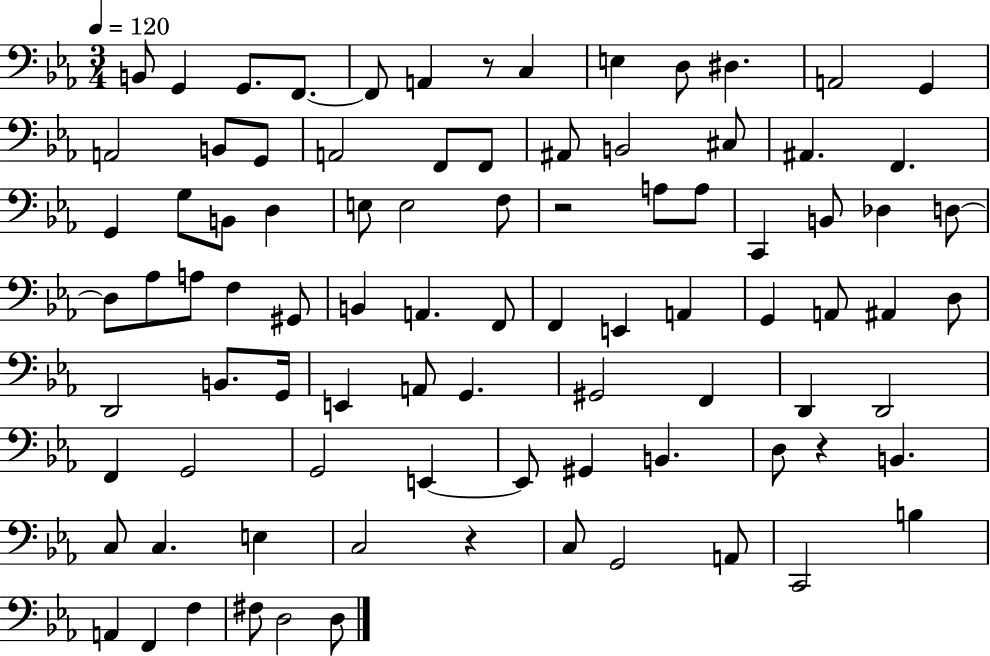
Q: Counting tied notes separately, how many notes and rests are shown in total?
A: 89